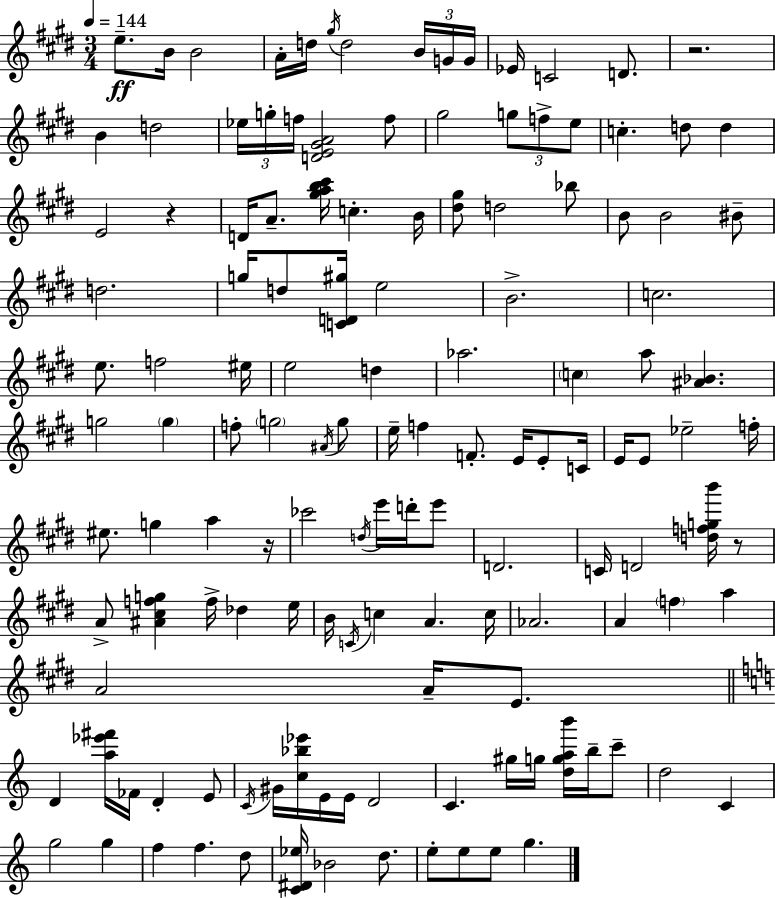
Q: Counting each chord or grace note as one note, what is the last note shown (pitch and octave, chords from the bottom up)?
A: G5